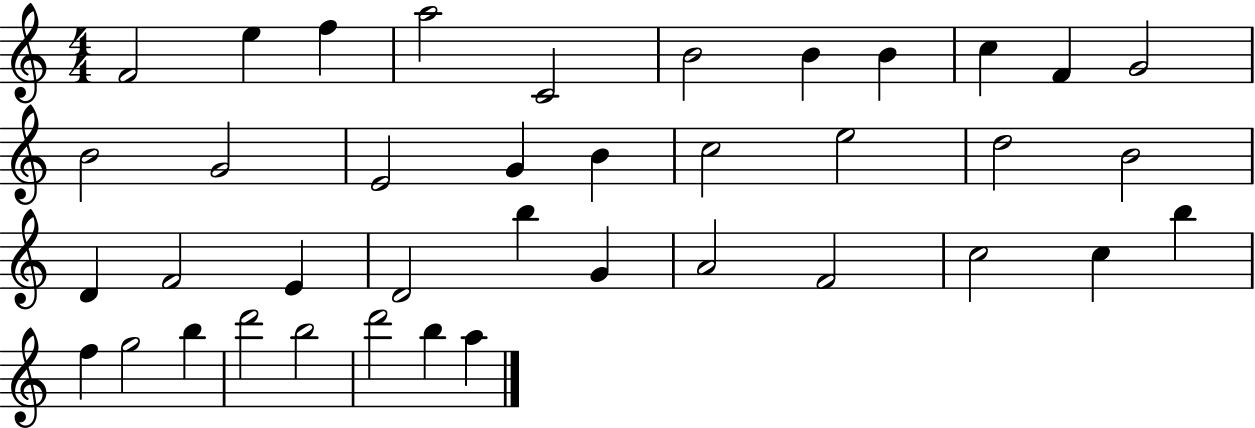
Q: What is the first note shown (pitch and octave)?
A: F4